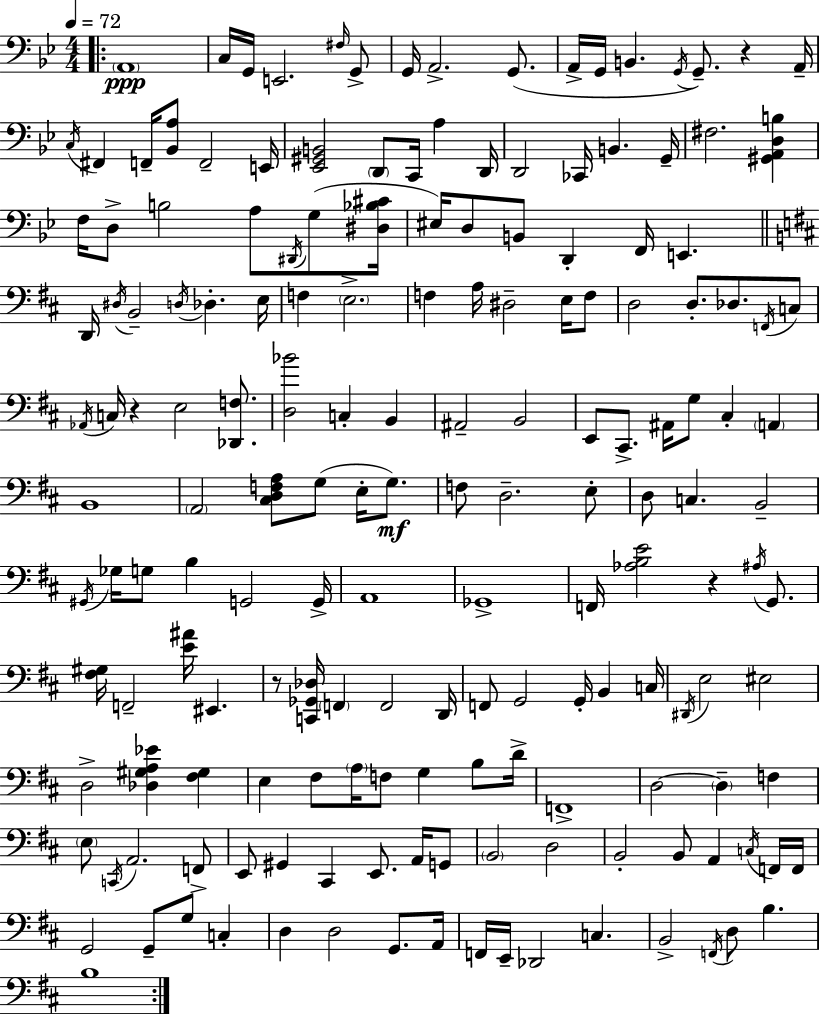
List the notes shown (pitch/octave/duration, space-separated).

A2/w C3/s G2/s E2/h. {F#3/s} G2/e G2/s A2/h. G2/e. A2/s G2/s B2/q. {G2/s} G2/e. R/q A2/s {C3/s} F#2/q F2/s [Bb2,A3]/e F2/h E2/s [Eb2,G#2,B2]/h D2/e C2/s A3/q D2/s D2/h Cb2/s B2/q. G2/s F#3/h. [G#2,A2,D3,B3]/q F3/s D3/e B3/h A3/e {D#2/s} G3/e [D#3,Bb3,C#4]/s E#3/s D3/e B2/e D2/q F2/s E2/q. D2/s {D#3/s} B2/h {D3/s} Db3/q. E3/s F3/q E3/h. F3/q A3/s D#3/h E3/s F3/e D3/h D3/e. Db3/e. {F2/s} C3/e {Ab2/s} C3/s R/q E3/h [Db2,F3]/e. [D3,Bb4]/h C3/q B2/q A#2/h B2/h E2/e C#2/e. A#2/s G3/e C#3/q A2/q B2/w A2/h [C#3,D3,F3,A3]/e G3/e E3/s G3/e. F3/e D3/h. E3/e D3/e C3/q. B2/h {G#2/s} Gb3/s G3/e B3/q G2/h G2/s A2/w Gb2/w F2/s [Ab3,B3,E4]/h R/q {A#3/s} G2/e. [F#3,G#3]/s F2/h [E4,A#4]/s E#2/q. R/e [C2,Gb2,Db3]/s F2/q F2/h D2/s F2/e G2/h G2/s B2/q C3/s {D#2/s} E3/h E#3/h D3/h [Db3,G#3,A3,Eb4]/q [F#3,G#3]/q E3/q F#3/e A3/s F3/e G3/q B3/e D4/s F2/w D3/h D3/q F3/q E3/e {C2/s} A2/h. F2/e E2/e G#2/q C#2/q E2/e. A2/s G2/e B2/h D3/h B2/h B2/e A2/q {C3/s} F2/s F2/s G2/h G2/e G3/e C3/q D3/q D3/h G2/e. A2/s F2/s E2/s Db2/h C3/q. B2/h {F2/s} D3/e B3/q. B3/w